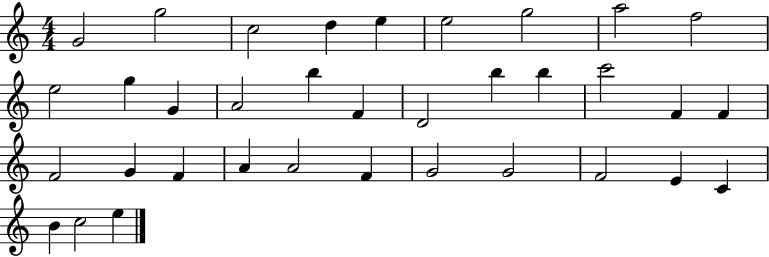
G4/h G5/h C5/h D5/q E5/q E5/h G5/h A5/h F5/h E5/h G5/q G4/q A4/h B5/q F4/q D4/h B5/q B5/q C6/h F4/q F4/q F4/h G4/q F4/q A4/q A4/h F4/q G4/h G4/h F4/h E4/q C4/q B4/q C5/h E5/q